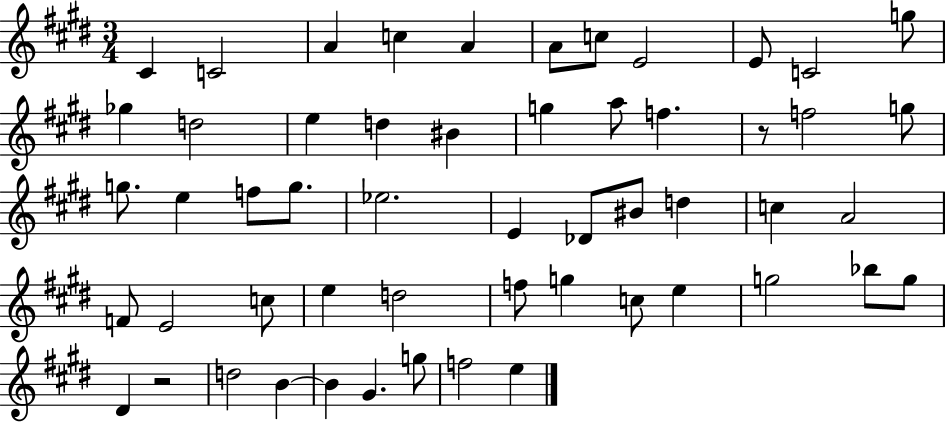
X:1
T:
M:3/4
L:1/8
K:E
C2 =C4 | A2 =c2 A2 | A =c E4 | E =C4 =g |
_g2 =d4 | e2 =d2 ^B2 | =g2 a =f3 | z =f4 =g |
=g3/2 e2 =f =g3/2 | _e6 | E2 _D ^B =d2 | =c2 A4 |
=F E4 =c | e2 =d4 | =f =g2 =c e2 | =g4 _b =g |
D2 z4 | =d4 B2- | B2 G3 =g | =f4 e2 |]